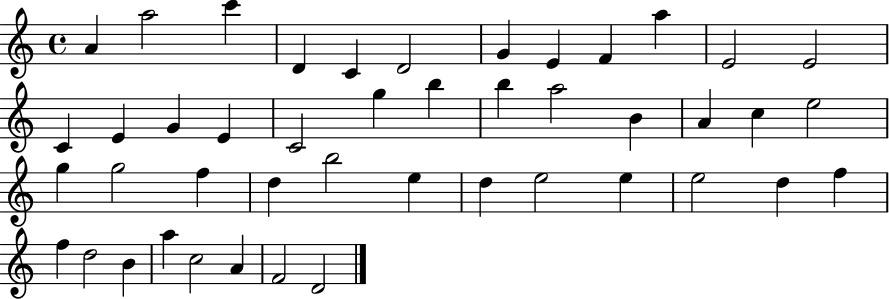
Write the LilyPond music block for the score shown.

{
  \clef treble
  \time 4/4
  \defaultTimeSignature
  \key c \major
  a'4 a''2 c'''4 | d'4 c'4 d'2 | g'4 e'4 f'4 a''4 | e'2 e'2 | \break c'4 e'4 g'4 e'4 | c'2 g''4 b''4 | b''4 a''2 b'4 | a'4 c''4 e''2 | \break g''4 g''2 f''4 | d''4 b''2 e''4 | d''4 e''2 e''4 | e''2 d''4 f''4 | \break f''4 d''2 b'4 | a''4 c''2 a'4 | f'2 d'2 | \bar "|."
}